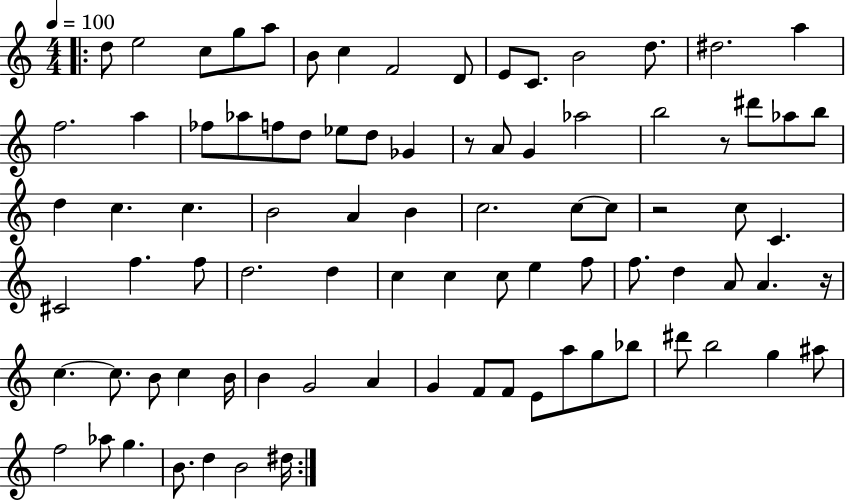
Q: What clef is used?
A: treble